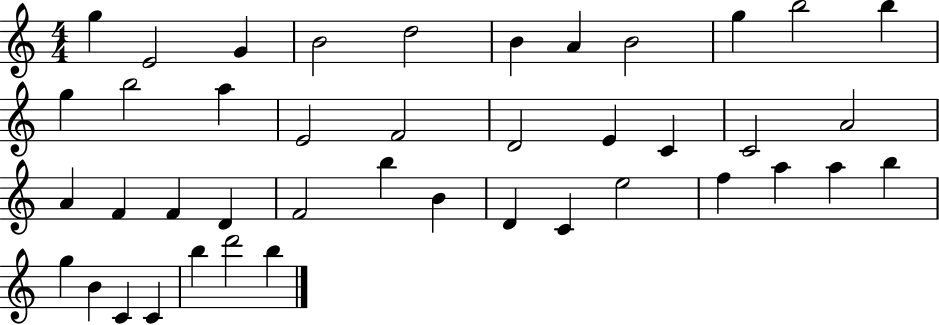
{
  \clef treble
  \numericTimeSignature
  \time 4/4
  \key c \major
  g''4 e'2 g'4 | b'2 d''2 | b'4 a'4 b'2 | g''4 b''2 b''4 | \break g''4 b''2 a''4 | e'2 f'2 | d'2 e'4 c'4 | c'2 a'2 | \break a'4 f'4 f'4 d'4 | f'2 b''4 b'4 | d'4 c'4 e''2 | f''4 a''4 a''4 b''4 | \break g''4 b'4 c'4 c'4 | b''4 d'''2 b''4 | \bar "|."
}